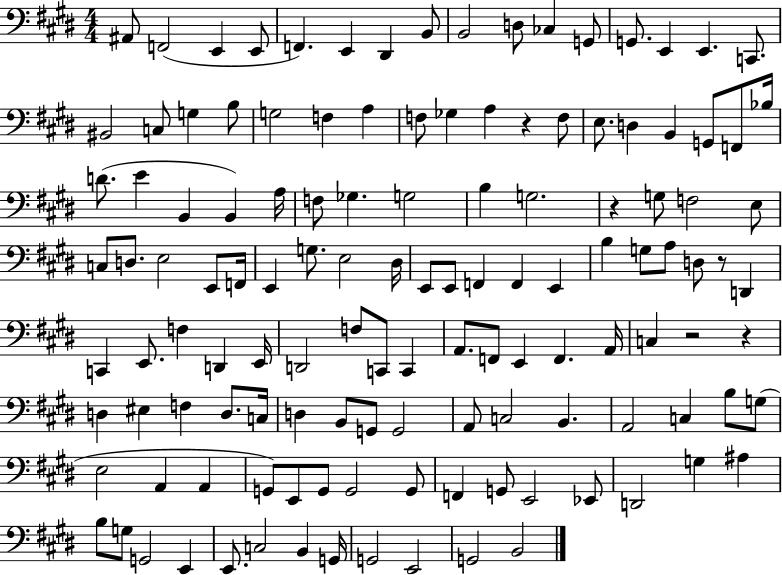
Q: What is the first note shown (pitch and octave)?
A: A#2